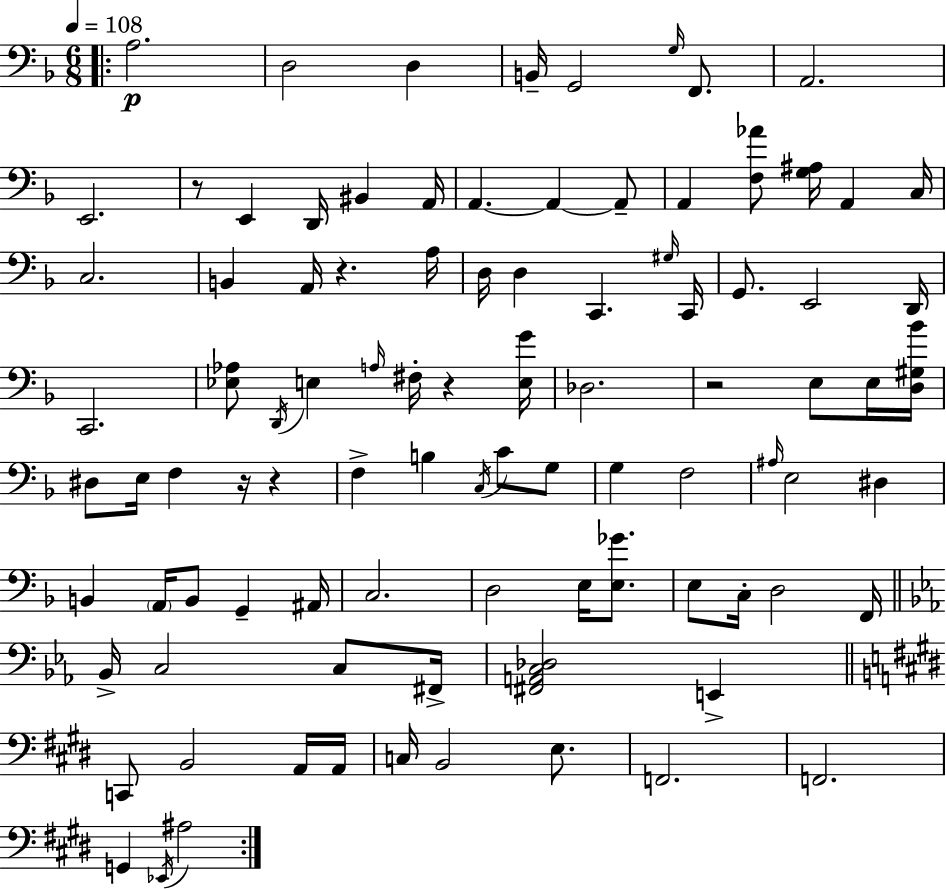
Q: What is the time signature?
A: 6/8